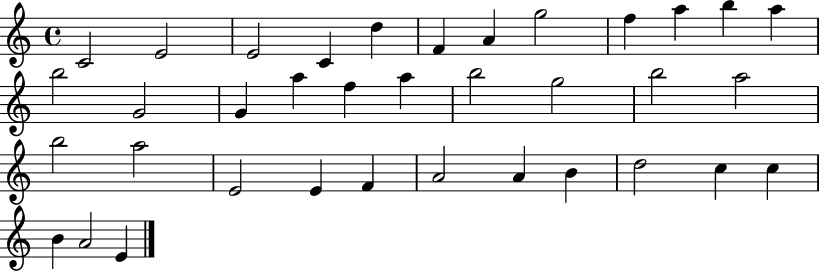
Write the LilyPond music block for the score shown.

{
  \clef treble
  \time 4/4
  \defaultTimeSignature
  \key c \major
  c'2 e'2 | e'2 c'4 d''4 | f'4 a'4 g''2 | f''4 a''4 b''4 a''4 | \break b''2 g'2 | g'4 a''4 f''4 a''4 | b''2 g''2 | b''2 a''2 | \break b''2 a''2 | e'2 e'4 f'4 | a'2 a'4 b'4 | d''2 c''4 c''4 | \break b'4 a'2 e'4 | \bar "|."
}